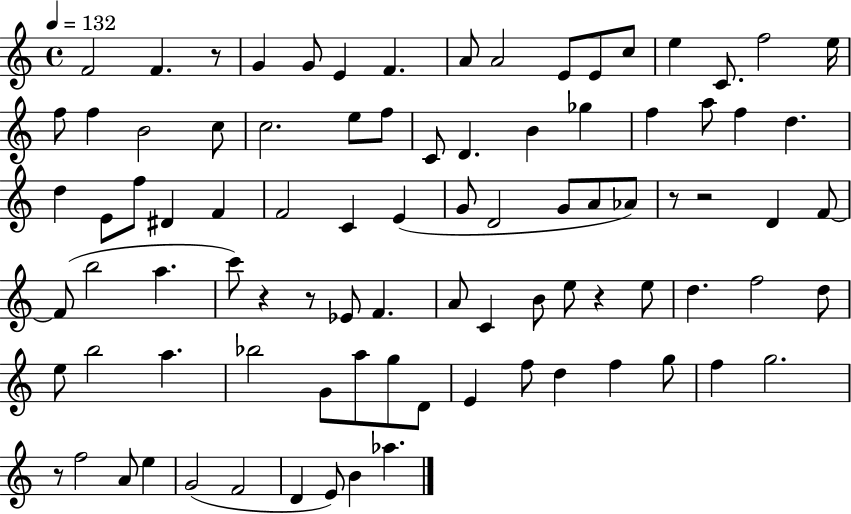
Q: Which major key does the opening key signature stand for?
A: C major